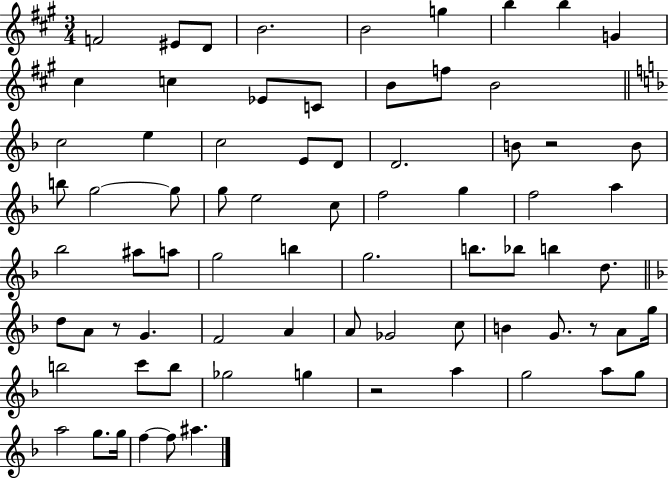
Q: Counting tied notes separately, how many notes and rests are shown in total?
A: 75